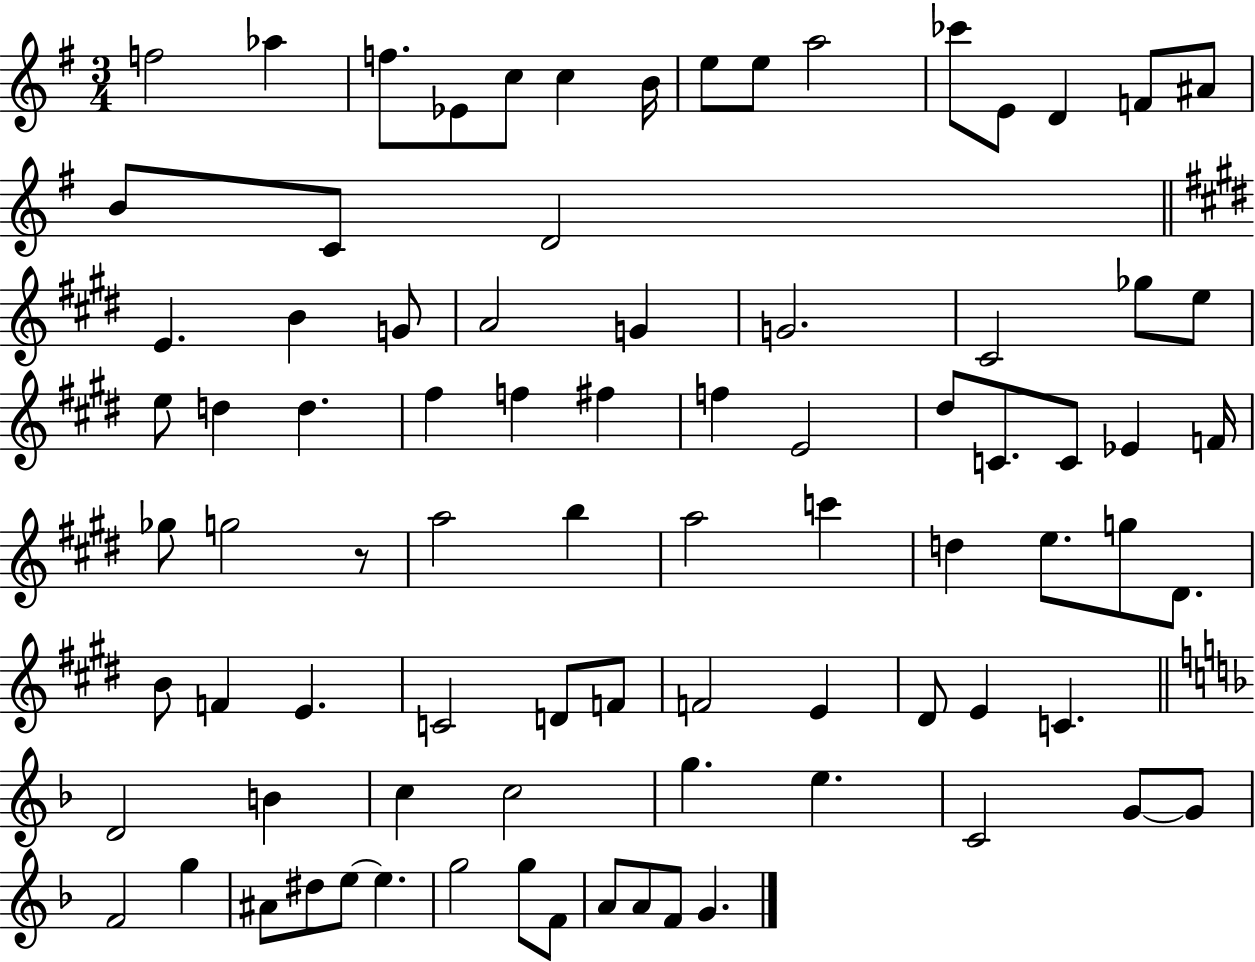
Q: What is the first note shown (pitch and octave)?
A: F5